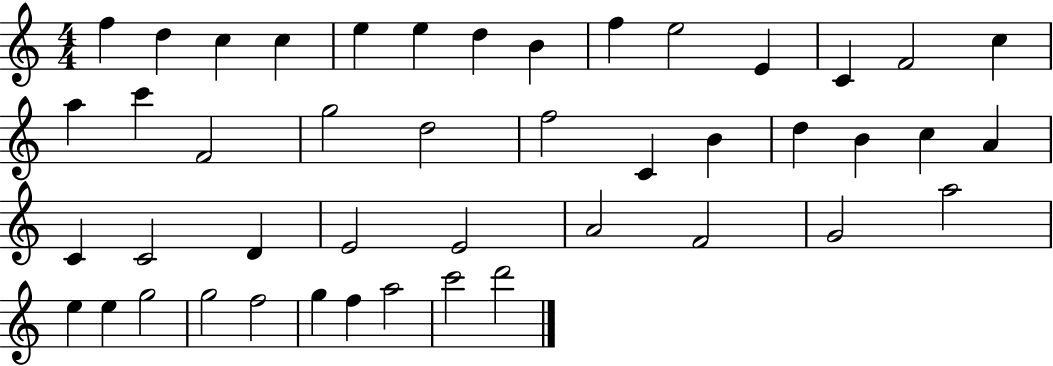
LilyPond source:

{
  \clef treble
  \numericTimeSignature
  \time 4/4
  \key c \major
  f''4 d''4 c''4 c''4 | e''4 e''4 d''4 b'4 | f''4 e''2 e'4 | c'4 f'2 c''4 | \break a''4 c'''4 f'2 | g''2 d''2 | f''2 c'4 b'4 | d''4 b'4 c''4 a'4 | \break c'4 c'2 d'4 | e'2 e'2 | a'2 f'2 | g'2 a''2 | \break e''4 e''4 g''2 | g''2 f''2 | g''4 f''4 a''2 | c'''2 d'''2 | \break \bar "|."
}